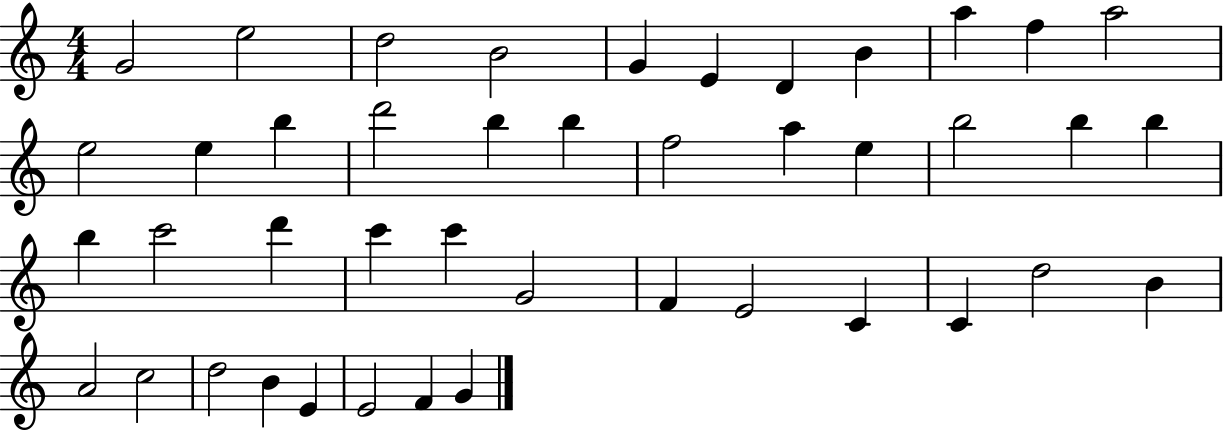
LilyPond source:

{
  \clef treble
  \numericTimeSignature
  \time 4/4
  \key c \major
  g'2 e''2 | d''2 b'2 | g'4 e'4 d'4 b'4 | a''4 f''4 a''2 | \break e''2 e''4 b''4 | d'''2 b''4 b''4 | f''2 a''4 e''4 | b''2 b''4 b''4 | \break b''4 c'''2 d'''4 | c'''4 c'''4 g'2 | f'4 e'2 c'4 | c'4 d''2 b'4 | \break a'2 c''2 | d''2 b'4 e'4 | e'2 f'4 g'4 | \bar "|."
}